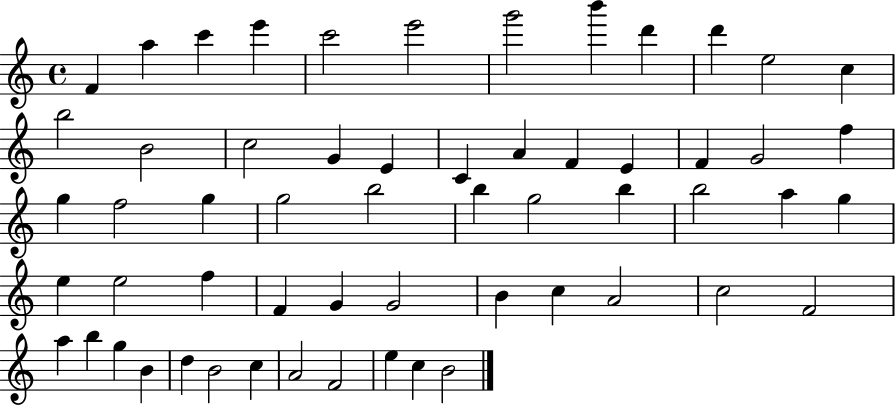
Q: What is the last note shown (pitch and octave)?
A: B4